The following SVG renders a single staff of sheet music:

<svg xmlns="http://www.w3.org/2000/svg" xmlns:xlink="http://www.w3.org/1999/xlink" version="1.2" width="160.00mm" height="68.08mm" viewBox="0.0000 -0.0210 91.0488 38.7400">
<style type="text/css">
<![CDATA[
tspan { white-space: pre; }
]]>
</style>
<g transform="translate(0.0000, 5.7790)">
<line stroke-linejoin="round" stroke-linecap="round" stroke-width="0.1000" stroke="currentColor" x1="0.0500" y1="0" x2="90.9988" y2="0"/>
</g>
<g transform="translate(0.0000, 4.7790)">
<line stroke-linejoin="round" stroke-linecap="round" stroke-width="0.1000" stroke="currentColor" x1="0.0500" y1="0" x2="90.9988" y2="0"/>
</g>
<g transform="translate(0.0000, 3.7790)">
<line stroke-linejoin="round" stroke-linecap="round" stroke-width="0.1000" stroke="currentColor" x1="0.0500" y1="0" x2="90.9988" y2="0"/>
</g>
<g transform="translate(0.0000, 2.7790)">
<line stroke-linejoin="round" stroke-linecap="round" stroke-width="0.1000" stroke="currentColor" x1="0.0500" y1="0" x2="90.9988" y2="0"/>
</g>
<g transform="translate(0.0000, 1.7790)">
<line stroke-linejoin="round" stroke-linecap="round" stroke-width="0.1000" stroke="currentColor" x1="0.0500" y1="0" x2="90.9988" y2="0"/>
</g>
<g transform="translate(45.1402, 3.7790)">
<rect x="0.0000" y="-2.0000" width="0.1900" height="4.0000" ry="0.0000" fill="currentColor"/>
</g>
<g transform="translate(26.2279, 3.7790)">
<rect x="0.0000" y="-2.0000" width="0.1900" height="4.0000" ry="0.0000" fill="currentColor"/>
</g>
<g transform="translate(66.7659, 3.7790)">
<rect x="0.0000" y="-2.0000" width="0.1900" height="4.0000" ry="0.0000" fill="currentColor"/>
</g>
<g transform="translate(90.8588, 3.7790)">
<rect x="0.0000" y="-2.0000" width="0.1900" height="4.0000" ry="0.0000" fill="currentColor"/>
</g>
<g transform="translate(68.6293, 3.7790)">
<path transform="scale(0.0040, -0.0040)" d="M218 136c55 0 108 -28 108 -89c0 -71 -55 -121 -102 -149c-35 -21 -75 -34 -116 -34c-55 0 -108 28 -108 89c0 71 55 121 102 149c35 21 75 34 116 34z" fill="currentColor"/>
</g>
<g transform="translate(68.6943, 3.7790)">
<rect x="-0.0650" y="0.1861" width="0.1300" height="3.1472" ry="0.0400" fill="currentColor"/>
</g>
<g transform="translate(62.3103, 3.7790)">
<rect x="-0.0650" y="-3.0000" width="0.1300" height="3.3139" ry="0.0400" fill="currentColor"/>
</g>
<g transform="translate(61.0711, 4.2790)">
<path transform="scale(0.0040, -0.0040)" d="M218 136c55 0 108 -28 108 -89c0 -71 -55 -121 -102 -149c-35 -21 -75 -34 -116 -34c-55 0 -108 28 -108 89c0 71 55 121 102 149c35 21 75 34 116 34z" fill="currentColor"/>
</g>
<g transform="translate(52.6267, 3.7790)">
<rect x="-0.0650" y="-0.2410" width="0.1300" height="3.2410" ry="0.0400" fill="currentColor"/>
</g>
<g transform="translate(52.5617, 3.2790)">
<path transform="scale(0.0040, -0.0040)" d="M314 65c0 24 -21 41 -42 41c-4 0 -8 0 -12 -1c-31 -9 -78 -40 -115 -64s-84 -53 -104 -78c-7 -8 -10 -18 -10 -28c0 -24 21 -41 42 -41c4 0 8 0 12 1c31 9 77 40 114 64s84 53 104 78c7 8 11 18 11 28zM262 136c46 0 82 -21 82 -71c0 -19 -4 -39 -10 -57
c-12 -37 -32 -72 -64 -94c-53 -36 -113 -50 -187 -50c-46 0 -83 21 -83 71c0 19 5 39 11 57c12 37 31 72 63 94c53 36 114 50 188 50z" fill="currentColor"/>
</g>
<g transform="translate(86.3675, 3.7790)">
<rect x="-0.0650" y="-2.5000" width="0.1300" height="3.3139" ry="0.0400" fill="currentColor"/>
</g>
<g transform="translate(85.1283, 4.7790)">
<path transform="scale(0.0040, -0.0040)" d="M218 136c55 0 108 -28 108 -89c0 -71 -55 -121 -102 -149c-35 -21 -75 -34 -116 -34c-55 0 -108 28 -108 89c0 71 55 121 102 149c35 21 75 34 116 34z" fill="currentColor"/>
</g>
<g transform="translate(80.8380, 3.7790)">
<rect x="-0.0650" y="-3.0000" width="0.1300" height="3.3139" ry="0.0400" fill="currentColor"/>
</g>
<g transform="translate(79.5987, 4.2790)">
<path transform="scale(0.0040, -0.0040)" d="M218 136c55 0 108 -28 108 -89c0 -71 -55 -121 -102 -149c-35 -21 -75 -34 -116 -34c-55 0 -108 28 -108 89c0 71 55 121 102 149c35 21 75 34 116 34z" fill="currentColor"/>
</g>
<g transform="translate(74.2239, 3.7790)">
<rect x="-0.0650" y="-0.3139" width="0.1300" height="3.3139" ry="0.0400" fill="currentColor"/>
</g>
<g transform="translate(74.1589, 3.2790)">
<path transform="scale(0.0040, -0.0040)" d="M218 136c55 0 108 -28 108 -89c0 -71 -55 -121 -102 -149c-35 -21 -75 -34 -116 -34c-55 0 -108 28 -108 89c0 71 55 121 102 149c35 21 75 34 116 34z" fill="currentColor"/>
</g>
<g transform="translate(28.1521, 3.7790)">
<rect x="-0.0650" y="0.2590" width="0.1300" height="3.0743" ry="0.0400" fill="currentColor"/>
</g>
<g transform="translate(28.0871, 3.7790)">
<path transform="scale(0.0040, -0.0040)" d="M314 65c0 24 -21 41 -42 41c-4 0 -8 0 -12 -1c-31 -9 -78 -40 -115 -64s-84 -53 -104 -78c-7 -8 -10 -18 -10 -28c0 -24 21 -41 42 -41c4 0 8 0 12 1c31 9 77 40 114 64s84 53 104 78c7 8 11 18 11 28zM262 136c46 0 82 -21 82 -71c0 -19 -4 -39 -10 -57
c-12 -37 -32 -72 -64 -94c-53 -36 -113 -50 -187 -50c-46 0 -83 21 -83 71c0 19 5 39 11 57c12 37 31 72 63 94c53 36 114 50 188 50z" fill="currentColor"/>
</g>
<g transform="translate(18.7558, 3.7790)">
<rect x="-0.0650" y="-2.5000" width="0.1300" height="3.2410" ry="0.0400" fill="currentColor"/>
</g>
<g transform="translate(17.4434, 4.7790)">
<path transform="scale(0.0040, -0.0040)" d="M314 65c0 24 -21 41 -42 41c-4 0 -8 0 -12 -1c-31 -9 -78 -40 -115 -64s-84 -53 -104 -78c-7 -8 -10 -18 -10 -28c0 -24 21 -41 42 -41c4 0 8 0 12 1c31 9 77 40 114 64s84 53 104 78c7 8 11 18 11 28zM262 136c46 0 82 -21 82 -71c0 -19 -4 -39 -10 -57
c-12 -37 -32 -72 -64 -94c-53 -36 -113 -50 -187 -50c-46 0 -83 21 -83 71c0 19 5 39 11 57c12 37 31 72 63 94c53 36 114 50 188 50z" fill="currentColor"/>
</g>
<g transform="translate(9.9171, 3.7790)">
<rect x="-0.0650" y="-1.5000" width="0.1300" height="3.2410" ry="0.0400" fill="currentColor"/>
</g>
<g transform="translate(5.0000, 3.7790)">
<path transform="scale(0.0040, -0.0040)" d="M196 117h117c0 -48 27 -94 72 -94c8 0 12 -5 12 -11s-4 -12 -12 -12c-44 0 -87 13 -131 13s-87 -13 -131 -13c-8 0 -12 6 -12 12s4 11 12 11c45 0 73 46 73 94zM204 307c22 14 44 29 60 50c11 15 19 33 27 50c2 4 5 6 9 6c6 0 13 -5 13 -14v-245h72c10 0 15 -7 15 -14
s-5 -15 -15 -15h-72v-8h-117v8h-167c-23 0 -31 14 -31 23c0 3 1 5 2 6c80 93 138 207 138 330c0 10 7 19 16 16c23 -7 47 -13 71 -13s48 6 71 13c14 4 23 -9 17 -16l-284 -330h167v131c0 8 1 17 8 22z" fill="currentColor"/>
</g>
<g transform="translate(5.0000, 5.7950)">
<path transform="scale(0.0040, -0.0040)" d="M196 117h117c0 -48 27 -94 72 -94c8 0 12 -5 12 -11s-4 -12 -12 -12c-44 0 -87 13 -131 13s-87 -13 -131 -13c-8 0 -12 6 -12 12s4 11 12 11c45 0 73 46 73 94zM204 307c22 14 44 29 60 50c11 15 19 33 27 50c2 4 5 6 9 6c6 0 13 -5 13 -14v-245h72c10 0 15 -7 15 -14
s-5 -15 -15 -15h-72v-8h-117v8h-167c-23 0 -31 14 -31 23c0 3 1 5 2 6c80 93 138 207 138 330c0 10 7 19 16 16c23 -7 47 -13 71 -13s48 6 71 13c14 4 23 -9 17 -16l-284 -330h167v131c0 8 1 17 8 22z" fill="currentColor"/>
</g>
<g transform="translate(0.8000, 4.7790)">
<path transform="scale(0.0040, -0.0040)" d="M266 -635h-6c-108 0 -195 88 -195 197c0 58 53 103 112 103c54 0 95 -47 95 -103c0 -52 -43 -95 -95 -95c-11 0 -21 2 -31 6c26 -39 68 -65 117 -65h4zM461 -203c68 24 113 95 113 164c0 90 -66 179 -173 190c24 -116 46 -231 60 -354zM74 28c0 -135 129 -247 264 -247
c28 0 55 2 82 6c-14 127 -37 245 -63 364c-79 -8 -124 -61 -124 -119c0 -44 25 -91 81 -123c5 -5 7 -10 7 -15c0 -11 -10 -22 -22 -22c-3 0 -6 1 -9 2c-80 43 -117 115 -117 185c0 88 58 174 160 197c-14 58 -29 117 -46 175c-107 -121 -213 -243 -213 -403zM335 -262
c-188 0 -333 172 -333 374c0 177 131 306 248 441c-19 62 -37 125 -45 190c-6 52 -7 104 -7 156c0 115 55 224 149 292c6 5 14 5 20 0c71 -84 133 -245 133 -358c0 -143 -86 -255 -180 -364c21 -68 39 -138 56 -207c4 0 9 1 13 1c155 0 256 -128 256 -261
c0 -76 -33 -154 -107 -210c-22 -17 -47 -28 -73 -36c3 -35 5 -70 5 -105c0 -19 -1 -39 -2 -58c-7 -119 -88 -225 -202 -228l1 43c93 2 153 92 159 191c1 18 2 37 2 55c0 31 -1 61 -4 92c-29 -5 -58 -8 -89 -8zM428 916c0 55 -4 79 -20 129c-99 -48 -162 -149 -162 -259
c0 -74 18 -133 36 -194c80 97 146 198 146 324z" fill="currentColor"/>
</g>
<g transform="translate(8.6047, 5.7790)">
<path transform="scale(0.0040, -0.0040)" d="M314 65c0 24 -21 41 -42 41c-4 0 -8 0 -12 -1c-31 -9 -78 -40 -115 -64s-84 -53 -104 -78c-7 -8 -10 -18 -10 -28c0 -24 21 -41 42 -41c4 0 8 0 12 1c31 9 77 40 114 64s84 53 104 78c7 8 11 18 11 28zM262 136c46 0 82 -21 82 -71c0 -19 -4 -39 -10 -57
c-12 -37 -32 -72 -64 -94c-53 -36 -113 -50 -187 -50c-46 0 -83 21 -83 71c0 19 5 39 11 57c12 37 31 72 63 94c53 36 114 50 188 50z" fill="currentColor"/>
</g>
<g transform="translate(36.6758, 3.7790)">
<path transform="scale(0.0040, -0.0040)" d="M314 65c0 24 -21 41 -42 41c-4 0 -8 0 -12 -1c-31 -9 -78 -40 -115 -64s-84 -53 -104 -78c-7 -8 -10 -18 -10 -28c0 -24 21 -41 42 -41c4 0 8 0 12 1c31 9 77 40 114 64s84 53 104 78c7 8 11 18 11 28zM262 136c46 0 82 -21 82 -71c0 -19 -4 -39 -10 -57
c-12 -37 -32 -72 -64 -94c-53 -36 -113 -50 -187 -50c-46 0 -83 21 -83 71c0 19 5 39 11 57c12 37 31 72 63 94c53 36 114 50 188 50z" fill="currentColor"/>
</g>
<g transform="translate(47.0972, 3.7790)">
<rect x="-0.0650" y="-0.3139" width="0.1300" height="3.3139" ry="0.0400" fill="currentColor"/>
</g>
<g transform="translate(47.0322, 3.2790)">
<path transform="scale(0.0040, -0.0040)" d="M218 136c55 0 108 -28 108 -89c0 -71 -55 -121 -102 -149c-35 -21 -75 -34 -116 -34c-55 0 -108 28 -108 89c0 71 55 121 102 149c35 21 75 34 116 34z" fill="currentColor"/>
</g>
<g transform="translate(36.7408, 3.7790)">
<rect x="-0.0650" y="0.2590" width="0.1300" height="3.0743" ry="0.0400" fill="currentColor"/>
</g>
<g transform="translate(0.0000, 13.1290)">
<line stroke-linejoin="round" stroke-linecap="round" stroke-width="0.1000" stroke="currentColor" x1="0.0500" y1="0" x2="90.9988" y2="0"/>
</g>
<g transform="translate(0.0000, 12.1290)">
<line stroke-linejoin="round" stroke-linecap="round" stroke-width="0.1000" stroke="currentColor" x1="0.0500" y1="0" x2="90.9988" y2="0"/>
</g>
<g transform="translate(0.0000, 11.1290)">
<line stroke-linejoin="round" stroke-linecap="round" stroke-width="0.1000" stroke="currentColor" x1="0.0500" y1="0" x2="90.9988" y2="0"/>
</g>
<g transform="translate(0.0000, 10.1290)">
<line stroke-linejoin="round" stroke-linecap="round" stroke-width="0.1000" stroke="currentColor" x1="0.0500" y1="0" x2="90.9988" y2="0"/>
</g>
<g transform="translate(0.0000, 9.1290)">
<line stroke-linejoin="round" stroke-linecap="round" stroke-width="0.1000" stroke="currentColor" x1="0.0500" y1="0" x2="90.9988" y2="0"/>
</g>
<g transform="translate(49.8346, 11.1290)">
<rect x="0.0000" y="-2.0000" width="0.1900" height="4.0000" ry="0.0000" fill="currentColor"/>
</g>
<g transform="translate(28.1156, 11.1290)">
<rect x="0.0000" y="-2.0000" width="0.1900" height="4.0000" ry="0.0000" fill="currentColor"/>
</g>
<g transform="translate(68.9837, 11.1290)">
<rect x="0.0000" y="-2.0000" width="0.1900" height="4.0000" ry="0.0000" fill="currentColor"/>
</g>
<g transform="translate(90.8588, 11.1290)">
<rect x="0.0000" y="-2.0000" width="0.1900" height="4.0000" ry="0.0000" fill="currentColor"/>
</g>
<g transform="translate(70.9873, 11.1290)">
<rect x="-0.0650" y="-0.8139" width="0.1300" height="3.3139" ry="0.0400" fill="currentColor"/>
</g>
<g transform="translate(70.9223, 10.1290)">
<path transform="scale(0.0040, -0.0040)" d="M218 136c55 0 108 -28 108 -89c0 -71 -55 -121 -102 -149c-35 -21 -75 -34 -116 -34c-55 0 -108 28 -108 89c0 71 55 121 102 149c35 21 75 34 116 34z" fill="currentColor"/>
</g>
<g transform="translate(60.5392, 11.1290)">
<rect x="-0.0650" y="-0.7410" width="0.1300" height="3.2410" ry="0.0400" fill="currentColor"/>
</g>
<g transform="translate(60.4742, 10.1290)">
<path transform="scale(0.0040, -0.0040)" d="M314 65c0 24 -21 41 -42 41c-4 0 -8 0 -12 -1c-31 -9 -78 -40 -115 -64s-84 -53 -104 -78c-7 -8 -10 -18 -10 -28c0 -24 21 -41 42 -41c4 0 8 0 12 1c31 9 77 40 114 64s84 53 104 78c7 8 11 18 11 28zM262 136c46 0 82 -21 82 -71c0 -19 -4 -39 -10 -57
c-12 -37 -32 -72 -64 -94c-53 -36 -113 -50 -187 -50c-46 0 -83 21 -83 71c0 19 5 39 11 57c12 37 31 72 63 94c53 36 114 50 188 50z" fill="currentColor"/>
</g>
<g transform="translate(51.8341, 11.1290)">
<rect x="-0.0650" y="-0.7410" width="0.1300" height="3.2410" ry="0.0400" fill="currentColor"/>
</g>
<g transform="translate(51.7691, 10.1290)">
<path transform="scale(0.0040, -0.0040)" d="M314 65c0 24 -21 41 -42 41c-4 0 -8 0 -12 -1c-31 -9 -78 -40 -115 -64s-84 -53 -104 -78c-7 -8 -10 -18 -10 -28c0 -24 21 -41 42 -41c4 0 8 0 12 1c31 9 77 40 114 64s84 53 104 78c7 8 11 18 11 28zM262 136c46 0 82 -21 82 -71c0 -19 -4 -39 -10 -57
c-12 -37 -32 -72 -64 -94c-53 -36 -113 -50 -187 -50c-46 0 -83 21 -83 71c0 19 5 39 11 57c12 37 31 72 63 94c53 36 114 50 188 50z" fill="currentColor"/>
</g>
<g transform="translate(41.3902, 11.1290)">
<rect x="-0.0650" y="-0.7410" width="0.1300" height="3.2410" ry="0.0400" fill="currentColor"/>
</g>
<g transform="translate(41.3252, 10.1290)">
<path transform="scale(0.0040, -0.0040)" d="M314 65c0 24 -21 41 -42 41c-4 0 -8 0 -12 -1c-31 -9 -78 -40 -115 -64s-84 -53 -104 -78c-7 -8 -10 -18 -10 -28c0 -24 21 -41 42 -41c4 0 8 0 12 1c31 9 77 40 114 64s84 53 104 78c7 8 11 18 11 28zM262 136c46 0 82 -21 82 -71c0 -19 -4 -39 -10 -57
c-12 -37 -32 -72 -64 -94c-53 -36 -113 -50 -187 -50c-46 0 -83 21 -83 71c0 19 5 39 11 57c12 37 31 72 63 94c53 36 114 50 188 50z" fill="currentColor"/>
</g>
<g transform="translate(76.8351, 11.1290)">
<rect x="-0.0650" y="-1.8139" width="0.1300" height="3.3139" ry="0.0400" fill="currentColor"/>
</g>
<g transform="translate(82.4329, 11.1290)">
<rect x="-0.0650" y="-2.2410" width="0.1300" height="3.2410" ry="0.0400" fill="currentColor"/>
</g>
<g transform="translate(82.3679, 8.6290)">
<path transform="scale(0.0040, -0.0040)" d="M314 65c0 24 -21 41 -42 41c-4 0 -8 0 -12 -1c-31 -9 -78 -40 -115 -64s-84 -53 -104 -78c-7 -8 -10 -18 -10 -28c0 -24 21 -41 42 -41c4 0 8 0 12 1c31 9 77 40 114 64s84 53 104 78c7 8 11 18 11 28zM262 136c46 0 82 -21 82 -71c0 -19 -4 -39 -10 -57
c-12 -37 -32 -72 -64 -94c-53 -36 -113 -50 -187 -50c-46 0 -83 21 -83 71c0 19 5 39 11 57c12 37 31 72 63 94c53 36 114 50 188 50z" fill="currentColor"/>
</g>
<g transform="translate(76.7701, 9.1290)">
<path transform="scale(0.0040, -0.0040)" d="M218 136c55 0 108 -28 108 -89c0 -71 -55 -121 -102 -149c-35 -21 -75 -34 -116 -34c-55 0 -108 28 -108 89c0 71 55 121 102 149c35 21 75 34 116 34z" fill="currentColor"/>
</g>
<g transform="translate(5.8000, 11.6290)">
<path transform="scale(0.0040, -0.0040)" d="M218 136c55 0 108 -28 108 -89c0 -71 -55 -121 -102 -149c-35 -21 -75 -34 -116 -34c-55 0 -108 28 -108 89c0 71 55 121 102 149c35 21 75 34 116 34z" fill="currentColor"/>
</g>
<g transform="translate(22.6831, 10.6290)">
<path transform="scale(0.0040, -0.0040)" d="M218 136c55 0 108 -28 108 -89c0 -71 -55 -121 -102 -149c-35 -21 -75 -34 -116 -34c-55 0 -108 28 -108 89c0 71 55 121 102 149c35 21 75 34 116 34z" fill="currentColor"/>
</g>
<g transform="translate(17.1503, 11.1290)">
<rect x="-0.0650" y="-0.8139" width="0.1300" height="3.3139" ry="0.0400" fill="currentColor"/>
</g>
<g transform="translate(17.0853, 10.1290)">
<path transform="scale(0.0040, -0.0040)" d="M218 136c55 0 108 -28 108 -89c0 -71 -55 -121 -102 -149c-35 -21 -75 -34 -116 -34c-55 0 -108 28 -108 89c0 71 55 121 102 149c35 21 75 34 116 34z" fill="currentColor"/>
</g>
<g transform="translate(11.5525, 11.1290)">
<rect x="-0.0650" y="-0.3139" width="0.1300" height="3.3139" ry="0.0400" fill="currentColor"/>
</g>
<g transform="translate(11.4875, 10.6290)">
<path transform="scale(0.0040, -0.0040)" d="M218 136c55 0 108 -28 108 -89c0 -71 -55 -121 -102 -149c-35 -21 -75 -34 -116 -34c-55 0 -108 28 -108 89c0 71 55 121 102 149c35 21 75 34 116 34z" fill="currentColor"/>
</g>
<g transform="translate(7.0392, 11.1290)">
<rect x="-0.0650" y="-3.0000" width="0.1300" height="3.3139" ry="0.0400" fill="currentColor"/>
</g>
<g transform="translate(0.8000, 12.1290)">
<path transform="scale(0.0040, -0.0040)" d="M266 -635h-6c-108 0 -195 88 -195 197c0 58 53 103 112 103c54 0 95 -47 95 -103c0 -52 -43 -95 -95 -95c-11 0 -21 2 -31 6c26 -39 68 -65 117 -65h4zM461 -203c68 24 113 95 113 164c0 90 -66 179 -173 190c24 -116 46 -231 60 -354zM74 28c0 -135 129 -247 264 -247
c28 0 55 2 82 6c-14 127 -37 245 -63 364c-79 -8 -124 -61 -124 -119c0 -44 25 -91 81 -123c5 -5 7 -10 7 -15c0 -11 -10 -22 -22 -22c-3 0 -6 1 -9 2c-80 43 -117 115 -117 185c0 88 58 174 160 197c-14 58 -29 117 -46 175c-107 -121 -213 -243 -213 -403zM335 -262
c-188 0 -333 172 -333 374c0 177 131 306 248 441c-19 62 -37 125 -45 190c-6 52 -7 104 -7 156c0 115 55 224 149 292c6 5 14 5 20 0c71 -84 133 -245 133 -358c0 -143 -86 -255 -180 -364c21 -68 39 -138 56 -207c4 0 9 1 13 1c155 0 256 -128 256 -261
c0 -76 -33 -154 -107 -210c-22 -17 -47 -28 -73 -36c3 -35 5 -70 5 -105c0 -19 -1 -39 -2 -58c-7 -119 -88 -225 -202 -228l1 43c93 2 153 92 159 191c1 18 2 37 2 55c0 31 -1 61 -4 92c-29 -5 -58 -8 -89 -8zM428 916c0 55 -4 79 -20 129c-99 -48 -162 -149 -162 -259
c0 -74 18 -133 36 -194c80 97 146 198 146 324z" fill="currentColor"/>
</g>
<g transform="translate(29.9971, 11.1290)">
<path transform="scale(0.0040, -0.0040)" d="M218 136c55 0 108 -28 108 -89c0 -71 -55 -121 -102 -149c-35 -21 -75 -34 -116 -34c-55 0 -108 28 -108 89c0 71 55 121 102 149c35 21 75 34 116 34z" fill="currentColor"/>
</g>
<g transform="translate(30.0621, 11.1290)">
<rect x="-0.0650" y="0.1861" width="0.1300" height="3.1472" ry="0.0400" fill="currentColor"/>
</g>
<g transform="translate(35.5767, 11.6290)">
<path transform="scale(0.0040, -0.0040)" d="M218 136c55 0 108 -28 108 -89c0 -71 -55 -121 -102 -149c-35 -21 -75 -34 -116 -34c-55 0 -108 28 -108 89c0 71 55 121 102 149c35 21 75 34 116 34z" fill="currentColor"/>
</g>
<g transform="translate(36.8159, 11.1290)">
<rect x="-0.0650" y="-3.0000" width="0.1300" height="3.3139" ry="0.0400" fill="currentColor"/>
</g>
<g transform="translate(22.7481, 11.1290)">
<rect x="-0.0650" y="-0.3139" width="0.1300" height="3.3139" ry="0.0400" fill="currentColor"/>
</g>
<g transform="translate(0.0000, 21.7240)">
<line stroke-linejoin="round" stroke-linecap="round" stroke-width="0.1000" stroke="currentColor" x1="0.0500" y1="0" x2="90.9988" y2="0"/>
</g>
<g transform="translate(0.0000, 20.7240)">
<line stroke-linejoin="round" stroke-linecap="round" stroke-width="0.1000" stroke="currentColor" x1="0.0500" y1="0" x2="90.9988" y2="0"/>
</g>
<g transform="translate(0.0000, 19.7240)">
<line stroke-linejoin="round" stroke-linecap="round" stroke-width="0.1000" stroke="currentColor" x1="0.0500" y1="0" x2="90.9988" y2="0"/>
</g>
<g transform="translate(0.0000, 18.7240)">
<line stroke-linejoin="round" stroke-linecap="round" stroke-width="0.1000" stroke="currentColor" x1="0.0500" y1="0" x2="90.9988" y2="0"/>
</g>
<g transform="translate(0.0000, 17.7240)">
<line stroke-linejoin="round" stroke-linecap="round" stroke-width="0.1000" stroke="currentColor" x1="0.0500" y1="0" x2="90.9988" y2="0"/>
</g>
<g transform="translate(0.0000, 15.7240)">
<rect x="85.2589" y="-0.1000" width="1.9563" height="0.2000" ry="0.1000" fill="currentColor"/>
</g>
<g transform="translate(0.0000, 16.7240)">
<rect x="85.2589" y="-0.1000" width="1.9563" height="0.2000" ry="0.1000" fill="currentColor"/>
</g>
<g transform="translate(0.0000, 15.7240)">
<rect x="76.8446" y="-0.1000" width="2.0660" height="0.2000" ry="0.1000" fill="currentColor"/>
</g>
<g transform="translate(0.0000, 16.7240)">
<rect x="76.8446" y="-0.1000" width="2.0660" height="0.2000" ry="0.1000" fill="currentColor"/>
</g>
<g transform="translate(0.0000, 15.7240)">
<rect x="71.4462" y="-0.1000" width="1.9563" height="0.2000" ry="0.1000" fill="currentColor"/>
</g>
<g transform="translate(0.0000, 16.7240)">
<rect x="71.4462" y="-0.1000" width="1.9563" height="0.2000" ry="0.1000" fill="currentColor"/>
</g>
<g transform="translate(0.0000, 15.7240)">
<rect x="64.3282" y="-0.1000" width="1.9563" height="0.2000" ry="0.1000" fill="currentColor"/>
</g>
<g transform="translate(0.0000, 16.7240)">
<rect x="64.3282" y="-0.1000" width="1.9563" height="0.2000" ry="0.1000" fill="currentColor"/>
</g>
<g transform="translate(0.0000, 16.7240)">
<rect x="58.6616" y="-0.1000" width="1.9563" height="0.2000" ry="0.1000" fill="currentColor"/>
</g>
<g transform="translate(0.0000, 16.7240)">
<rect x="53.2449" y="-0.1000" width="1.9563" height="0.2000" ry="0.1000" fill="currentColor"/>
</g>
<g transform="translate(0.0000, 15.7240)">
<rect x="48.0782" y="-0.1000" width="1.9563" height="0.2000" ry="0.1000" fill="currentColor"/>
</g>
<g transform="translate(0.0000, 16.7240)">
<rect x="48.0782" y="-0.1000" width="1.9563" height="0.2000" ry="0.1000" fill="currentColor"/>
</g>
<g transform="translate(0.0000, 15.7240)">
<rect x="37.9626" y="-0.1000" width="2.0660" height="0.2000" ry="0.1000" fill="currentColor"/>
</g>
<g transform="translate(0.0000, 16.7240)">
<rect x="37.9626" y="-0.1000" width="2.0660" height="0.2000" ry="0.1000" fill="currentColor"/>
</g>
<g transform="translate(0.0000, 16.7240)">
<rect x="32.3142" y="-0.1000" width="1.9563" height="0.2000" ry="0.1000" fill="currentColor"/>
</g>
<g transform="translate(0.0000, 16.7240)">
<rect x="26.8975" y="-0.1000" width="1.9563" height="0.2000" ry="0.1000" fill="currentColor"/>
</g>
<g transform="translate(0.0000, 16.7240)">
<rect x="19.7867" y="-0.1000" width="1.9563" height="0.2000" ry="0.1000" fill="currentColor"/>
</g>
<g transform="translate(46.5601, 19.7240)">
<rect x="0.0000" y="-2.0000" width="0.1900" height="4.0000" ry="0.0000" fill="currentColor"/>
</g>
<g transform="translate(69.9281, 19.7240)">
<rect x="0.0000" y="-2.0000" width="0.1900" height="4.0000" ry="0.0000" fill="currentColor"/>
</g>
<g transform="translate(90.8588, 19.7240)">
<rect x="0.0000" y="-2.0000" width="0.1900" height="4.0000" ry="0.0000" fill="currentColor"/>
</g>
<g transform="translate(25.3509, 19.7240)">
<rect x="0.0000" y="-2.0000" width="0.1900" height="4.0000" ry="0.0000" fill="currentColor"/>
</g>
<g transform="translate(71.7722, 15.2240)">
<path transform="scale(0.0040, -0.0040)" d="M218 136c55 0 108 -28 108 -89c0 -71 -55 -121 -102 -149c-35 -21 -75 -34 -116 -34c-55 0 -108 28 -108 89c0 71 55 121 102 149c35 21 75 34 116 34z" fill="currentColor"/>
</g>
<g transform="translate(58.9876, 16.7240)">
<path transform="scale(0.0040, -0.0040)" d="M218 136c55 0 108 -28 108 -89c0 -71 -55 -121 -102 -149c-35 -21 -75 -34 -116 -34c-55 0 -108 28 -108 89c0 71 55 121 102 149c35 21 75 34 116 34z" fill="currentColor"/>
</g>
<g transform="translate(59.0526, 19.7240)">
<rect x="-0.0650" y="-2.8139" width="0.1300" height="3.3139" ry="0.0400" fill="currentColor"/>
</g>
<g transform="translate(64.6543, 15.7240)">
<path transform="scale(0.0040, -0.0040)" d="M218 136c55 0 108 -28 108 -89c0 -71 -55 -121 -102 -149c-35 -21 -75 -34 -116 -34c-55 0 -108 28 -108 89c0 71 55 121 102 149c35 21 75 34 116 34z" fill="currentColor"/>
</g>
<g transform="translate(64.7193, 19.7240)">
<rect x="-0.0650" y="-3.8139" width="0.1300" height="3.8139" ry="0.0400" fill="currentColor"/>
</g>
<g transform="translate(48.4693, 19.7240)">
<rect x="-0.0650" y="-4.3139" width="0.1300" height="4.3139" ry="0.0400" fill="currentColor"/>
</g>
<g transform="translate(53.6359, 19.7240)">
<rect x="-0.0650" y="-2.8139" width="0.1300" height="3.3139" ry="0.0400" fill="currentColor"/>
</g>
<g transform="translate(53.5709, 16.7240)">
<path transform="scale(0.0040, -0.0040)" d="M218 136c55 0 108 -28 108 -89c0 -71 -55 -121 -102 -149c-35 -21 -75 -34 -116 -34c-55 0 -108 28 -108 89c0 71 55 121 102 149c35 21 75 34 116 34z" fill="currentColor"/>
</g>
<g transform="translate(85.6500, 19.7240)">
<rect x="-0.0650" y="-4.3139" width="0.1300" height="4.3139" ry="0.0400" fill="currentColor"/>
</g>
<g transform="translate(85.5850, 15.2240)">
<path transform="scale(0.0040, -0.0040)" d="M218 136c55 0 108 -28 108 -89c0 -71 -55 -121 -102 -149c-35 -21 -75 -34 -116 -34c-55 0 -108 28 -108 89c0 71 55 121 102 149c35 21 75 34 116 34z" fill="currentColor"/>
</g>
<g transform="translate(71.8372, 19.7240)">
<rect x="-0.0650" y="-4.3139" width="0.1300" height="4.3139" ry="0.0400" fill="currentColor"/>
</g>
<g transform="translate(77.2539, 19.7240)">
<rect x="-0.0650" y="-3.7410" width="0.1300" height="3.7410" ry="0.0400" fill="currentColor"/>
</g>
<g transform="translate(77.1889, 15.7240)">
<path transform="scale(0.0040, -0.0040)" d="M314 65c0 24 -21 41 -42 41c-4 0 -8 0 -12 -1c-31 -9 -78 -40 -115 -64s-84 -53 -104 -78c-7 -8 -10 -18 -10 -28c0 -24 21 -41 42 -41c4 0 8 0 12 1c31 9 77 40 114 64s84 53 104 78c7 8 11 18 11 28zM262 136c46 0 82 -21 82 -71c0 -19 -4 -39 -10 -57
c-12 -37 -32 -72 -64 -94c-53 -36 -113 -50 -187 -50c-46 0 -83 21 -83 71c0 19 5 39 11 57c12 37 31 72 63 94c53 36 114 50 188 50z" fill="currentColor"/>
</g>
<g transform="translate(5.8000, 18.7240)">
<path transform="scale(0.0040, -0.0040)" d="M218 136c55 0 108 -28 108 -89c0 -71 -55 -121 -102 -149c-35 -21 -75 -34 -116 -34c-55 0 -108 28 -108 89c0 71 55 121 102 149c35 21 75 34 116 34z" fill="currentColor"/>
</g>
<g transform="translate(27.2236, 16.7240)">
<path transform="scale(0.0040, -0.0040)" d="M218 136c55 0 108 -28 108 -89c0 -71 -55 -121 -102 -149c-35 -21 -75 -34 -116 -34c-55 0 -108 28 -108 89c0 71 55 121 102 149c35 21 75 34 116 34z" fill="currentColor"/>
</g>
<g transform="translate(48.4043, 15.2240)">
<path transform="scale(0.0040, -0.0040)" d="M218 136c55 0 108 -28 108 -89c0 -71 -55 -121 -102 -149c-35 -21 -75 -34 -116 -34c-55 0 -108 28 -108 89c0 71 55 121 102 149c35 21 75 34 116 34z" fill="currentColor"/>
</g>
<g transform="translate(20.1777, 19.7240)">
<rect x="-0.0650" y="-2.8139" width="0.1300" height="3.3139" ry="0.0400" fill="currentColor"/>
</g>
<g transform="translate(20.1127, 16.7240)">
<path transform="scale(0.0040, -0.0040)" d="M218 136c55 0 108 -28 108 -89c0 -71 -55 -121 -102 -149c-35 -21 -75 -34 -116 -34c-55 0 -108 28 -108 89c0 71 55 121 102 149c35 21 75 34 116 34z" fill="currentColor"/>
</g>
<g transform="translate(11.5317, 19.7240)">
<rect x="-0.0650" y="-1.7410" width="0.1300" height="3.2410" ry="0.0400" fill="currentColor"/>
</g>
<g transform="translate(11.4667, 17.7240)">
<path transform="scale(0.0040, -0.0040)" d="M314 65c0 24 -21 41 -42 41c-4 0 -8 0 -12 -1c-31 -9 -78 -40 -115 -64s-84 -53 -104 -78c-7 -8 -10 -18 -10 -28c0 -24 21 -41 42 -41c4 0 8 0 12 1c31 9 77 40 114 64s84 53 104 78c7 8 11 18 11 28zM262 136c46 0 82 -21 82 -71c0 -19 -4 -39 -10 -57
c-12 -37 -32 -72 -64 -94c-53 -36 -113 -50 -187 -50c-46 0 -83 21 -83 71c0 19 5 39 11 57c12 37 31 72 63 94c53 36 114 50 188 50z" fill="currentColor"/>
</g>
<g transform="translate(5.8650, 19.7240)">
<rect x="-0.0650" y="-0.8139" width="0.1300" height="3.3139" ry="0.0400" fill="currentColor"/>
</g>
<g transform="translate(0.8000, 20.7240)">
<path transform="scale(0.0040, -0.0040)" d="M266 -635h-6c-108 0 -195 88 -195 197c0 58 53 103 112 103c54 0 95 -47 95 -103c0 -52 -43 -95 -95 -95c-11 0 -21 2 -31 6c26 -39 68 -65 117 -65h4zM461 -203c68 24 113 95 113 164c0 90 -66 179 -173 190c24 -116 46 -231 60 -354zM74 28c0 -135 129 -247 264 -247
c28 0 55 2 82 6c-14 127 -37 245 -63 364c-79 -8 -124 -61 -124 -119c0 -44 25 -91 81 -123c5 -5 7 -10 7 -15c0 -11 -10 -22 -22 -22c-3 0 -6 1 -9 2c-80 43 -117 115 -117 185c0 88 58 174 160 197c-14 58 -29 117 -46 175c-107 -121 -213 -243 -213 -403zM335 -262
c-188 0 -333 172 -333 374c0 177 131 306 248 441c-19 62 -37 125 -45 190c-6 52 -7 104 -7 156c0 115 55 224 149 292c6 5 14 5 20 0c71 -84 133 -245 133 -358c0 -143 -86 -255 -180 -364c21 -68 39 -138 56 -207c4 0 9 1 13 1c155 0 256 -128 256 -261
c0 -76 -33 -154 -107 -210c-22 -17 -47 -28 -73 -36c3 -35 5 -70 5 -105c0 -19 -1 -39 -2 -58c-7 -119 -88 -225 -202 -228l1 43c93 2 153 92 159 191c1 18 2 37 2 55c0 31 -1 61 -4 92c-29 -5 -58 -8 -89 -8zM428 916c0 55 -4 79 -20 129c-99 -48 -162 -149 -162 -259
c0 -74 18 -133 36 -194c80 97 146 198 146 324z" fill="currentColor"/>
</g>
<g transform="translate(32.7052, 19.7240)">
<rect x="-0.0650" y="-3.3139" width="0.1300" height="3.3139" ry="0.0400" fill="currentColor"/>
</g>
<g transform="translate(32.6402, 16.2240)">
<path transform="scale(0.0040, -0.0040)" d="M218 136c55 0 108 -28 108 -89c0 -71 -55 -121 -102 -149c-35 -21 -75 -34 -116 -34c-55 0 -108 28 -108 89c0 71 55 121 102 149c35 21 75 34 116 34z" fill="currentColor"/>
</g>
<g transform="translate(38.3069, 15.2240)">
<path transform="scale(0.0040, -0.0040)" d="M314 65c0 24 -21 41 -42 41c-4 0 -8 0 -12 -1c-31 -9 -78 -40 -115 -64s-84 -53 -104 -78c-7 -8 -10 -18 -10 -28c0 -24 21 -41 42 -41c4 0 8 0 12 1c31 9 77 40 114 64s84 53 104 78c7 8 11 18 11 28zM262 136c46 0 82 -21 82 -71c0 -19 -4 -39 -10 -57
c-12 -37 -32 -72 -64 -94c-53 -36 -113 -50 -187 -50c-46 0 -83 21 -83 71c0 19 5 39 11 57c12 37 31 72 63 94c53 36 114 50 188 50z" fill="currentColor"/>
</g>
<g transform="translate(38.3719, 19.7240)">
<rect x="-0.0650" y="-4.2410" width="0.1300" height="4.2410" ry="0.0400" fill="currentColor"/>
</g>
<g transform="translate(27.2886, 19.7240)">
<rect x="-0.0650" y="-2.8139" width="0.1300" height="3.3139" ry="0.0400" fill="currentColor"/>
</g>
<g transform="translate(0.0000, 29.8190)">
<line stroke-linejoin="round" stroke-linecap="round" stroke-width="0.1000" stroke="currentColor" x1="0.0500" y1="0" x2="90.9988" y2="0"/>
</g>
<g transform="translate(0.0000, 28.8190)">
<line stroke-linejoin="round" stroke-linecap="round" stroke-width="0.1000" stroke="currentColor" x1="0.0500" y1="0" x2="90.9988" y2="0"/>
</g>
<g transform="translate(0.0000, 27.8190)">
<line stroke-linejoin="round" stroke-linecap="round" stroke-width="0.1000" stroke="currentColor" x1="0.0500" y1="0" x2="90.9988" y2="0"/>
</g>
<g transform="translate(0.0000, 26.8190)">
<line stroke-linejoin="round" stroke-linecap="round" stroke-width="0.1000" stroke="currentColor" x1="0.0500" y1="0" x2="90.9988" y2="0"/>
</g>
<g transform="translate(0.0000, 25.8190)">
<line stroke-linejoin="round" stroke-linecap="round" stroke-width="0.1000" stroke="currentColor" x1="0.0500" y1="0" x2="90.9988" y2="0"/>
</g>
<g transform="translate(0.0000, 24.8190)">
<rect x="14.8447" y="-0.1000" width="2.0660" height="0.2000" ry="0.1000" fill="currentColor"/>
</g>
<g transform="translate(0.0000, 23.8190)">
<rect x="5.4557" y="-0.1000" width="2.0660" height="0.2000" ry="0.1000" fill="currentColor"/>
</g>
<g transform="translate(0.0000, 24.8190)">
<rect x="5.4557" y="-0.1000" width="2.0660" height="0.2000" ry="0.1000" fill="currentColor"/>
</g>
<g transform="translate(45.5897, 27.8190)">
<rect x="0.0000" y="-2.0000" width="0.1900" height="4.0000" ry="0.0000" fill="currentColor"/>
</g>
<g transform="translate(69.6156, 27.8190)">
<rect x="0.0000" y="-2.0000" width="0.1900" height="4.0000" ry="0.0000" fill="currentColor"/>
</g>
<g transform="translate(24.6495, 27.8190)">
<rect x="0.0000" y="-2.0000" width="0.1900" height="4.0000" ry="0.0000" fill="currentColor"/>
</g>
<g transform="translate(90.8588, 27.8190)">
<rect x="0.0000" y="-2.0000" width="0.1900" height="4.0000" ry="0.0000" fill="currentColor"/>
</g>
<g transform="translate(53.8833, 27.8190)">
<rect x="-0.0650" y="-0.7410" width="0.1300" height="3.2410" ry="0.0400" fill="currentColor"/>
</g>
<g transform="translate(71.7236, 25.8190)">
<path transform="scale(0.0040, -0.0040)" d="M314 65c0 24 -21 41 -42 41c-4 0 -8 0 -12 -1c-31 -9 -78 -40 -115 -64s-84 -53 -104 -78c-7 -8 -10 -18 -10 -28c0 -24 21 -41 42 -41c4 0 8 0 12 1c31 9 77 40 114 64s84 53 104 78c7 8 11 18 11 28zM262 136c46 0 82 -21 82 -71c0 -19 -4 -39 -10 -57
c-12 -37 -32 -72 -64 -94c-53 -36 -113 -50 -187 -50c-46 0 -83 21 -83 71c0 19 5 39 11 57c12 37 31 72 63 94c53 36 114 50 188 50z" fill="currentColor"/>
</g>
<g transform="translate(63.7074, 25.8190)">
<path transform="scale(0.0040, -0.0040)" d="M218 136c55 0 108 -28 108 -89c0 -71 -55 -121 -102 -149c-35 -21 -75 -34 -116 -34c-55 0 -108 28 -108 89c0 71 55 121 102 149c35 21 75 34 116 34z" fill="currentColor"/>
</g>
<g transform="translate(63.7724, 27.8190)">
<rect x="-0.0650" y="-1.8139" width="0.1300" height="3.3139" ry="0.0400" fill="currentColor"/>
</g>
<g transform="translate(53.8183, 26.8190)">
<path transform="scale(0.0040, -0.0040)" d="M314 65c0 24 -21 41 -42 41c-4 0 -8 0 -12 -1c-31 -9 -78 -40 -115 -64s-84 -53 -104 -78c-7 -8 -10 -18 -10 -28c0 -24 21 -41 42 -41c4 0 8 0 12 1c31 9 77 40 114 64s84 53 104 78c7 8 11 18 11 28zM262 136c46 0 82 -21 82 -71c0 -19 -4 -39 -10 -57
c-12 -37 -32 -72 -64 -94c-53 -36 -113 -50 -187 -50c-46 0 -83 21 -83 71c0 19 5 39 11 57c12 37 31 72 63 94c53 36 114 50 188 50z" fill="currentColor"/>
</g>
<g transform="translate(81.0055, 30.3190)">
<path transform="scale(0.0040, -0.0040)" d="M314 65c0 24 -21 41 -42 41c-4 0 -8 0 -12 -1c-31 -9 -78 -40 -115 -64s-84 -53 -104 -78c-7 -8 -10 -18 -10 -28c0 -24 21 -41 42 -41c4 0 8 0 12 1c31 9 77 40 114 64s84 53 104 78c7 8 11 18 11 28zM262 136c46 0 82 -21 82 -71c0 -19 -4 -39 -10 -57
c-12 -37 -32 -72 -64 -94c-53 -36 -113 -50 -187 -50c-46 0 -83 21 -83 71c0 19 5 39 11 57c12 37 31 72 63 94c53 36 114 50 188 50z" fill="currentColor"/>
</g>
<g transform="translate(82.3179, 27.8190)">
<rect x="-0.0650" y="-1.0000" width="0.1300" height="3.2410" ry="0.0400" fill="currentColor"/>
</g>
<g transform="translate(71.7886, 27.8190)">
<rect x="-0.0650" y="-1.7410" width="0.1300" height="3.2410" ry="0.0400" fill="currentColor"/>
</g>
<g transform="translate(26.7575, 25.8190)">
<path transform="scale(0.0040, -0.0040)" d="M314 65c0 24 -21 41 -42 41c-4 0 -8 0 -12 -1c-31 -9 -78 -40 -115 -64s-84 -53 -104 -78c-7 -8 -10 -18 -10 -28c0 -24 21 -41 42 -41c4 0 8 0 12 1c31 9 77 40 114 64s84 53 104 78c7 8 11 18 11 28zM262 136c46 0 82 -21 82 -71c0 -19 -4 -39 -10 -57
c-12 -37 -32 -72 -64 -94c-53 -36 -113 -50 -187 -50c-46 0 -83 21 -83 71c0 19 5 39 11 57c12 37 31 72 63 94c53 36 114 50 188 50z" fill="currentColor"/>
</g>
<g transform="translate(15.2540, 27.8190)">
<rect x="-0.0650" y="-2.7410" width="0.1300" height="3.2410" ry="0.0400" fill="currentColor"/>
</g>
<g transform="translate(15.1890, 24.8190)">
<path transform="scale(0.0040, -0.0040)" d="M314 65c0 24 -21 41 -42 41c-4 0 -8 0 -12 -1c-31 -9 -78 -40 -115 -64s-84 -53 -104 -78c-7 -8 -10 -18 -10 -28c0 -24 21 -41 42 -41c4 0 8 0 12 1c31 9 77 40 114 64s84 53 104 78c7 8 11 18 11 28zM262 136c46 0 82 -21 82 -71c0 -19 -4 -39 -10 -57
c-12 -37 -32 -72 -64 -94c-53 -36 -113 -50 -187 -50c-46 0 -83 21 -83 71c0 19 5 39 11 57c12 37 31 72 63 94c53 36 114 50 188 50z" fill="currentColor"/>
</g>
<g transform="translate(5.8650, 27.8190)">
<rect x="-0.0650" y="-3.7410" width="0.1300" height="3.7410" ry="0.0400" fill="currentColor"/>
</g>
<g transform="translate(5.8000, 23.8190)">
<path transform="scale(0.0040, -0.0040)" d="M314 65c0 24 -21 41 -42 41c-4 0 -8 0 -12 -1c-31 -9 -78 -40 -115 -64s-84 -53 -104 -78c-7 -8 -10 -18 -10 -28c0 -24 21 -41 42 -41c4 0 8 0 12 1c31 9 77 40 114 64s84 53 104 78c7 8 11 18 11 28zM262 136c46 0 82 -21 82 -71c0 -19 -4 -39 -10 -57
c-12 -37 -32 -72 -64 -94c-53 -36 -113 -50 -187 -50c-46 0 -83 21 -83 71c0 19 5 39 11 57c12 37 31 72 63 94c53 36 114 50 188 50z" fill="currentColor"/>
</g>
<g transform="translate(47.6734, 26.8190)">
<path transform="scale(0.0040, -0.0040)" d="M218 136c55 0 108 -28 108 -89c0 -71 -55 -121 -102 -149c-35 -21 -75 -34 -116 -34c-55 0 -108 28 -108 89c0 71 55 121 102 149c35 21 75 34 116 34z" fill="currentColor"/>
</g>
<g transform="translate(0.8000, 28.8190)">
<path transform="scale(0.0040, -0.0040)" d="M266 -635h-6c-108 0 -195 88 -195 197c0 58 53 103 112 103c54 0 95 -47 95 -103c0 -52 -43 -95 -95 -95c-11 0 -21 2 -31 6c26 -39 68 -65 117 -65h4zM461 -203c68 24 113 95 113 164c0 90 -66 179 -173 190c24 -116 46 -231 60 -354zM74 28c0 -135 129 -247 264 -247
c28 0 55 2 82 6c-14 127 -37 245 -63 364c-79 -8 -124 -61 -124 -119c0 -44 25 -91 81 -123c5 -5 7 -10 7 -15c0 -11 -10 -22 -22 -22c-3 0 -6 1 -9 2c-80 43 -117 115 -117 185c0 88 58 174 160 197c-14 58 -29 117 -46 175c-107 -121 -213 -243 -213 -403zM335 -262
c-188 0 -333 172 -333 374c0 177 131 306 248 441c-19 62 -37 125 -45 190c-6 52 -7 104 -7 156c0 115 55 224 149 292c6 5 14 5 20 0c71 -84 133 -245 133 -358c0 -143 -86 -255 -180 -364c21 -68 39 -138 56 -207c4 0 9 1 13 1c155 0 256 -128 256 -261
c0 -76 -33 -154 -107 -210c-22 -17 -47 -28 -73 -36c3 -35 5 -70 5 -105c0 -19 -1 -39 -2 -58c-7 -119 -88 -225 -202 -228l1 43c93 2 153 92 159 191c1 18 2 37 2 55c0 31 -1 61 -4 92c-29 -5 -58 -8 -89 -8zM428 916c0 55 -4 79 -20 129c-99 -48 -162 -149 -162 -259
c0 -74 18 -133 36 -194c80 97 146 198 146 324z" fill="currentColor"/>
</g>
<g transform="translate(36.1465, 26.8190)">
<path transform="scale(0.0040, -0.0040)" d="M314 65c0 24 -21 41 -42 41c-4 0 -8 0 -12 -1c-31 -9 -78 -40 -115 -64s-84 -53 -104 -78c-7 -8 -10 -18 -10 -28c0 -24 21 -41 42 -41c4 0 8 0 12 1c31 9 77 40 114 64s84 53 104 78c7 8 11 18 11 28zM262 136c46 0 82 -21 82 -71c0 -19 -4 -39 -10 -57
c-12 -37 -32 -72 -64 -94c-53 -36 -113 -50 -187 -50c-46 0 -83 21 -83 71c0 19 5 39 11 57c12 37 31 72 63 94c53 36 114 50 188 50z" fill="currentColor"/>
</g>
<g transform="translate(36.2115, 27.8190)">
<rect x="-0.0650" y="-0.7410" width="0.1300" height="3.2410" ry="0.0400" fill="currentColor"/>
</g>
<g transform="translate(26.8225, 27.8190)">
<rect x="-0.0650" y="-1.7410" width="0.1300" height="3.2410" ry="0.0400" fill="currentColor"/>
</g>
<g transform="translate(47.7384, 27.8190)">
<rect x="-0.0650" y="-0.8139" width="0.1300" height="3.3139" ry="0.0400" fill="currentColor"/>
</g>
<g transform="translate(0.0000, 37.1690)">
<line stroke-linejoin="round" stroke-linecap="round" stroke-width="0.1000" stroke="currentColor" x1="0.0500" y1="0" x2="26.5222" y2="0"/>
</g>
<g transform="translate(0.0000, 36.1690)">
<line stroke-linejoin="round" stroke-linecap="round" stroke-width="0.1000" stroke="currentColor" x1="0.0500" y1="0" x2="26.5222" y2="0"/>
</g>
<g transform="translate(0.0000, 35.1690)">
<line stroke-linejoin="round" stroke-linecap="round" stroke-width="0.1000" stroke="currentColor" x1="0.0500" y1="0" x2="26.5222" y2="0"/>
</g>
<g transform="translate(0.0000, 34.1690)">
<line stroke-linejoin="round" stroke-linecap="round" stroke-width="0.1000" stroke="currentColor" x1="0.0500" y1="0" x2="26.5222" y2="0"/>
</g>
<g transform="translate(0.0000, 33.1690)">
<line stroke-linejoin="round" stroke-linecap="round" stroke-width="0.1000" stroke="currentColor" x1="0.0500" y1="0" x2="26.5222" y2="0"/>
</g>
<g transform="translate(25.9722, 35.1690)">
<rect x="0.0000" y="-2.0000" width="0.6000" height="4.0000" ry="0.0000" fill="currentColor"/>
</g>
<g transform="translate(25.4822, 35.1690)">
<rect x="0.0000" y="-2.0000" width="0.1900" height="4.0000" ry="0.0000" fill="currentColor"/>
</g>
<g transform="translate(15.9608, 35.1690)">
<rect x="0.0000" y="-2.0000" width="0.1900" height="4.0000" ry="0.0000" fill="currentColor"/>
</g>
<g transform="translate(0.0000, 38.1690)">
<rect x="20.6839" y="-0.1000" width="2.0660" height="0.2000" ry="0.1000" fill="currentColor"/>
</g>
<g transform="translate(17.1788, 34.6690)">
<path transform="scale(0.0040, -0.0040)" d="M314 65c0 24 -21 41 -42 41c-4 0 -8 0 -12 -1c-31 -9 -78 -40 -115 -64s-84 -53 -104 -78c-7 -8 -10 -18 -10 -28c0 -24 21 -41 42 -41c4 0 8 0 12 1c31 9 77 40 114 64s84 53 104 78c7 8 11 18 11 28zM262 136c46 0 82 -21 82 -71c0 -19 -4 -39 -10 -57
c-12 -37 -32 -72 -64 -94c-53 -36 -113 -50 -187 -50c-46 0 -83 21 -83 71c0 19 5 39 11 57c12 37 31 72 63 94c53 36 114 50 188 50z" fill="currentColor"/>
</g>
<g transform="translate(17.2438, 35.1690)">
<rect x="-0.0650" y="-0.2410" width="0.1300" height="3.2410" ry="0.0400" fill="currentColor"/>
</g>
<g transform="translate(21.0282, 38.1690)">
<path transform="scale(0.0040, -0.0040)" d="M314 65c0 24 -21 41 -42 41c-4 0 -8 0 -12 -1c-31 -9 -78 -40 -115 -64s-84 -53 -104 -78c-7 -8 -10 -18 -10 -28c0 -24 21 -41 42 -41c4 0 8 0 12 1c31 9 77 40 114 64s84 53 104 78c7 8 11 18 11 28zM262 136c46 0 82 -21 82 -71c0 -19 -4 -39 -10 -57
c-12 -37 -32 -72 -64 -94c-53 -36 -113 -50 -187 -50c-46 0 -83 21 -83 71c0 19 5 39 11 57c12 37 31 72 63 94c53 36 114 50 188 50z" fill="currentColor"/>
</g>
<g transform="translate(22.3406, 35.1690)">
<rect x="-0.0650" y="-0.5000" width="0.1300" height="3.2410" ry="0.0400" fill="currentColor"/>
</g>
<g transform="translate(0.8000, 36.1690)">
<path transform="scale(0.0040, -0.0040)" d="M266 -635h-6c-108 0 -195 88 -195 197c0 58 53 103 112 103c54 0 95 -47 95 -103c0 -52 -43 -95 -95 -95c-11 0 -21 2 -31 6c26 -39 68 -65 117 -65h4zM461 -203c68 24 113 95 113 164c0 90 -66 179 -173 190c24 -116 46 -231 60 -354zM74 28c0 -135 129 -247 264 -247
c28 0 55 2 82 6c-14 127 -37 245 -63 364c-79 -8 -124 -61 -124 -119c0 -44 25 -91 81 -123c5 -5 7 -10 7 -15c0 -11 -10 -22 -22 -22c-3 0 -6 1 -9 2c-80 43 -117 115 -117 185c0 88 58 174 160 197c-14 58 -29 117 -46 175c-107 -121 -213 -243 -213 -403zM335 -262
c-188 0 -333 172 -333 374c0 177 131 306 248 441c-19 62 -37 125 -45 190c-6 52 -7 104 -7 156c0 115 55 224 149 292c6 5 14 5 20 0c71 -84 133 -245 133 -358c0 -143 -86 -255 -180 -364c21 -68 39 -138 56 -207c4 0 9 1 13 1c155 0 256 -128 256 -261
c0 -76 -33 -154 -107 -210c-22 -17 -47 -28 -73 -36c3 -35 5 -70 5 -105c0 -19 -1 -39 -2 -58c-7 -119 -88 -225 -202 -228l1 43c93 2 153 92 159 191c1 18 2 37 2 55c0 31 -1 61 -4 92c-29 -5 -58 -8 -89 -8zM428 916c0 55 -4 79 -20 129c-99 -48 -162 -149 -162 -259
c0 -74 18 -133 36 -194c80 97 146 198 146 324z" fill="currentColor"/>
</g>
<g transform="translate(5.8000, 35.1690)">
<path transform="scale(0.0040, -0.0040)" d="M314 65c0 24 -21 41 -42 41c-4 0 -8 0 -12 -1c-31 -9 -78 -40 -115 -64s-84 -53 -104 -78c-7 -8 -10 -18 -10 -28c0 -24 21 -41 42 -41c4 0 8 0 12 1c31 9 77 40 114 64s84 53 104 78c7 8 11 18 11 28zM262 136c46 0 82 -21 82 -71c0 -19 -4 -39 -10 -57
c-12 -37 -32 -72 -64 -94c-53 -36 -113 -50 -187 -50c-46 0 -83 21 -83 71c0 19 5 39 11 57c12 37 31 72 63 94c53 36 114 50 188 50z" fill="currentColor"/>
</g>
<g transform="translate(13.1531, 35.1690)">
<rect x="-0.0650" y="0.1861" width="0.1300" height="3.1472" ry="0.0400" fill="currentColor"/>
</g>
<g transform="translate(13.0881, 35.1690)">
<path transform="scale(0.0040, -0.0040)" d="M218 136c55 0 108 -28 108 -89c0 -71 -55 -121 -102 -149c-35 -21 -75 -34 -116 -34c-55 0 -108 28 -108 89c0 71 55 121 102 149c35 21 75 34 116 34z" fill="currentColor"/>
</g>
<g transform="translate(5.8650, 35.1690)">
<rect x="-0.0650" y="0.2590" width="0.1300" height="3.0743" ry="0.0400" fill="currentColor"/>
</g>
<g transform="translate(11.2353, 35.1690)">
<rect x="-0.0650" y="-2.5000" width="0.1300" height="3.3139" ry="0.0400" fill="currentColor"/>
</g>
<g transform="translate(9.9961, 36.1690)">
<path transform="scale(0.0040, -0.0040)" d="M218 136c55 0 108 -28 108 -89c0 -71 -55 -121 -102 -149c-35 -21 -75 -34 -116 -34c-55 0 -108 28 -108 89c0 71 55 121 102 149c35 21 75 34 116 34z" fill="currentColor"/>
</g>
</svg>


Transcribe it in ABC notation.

X:1
T:
M:4/4
L:1/8
K:C
E4 G4 | B4 B4 | c2 c4 A2 | B2 c2 A2 G2 |
A2 c2 d2 c2 | B2 A2 d4 | d4 d4 | d2 f2 g4 |
d2 f4 a2 | a2 b2 d'4 | d'2 a2 a2 c'2 | d'2 c'4 d'2 |
c'4 a4 | f4 d4 | d2 d4 f2 | f4 D4 |
B4 G2 B2 | c4 C4 |]